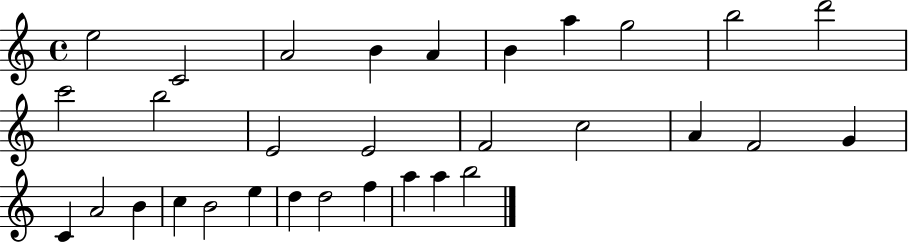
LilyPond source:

{
  \clef treble
  \time 4/4
  \defaultTimeSignature
  \key c \major
  e''2 c'2 | a'2 b'4 a'4 | b'4 a''4 g''2 | b''2 d'''2 | \break c'''2 b''2 | e'2 e'2 | f'2 c''2 | a'4 f'2 g'4 | \break c'4 a'2 b'4 | c''4 b'2 e''4 | d''4 d''2 f''4 | a''4 a''4 b''2 | \break \bar "|."
}